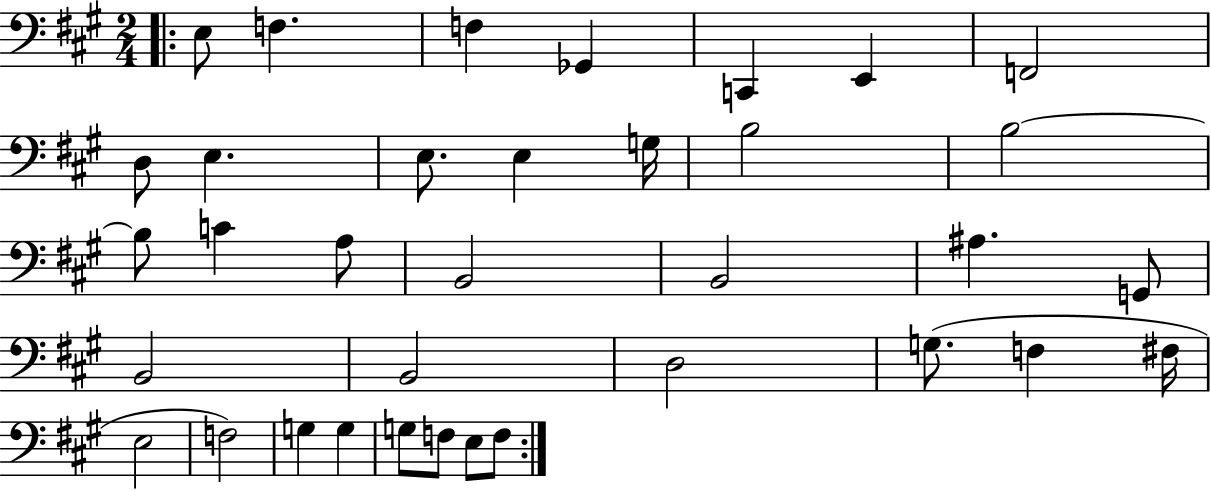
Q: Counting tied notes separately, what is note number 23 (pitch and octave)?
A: B2